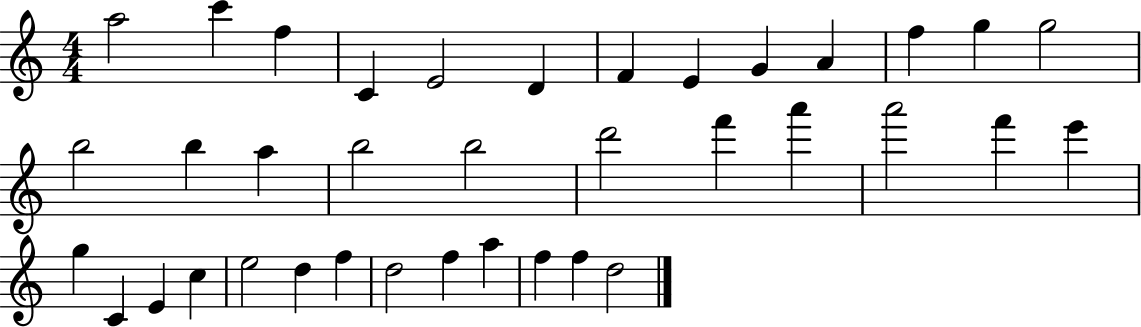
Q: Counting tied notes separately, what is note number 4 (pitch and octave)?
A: C4